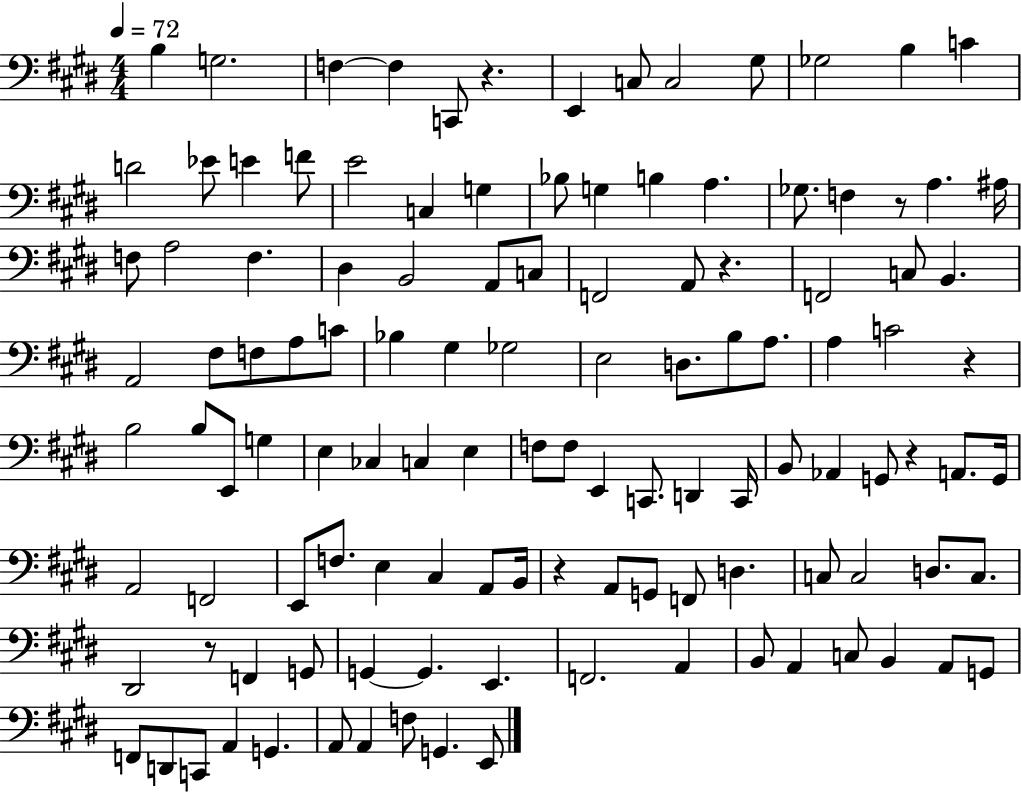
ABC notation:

X:1
T:
M:4/4
L:1/8
Q:1/4=72
K:E clef=bass
B,2 =G,6 | =F,2- =F,2 =C,, z3 | E,,2 =C, =C,4 G, | _G,4 B,2 =C2 |
=D4 _E =E2 =F | E4 =C,2 =G,2 | _B, =G,2 =B,2 A,3 | _G,3/2 =F,2 z A,3 ^A,/2 |
=F, A,4 =F,3 | D,2 B,,4 A,, =C, | =F,,4 A,, z3 | =F,,4 =C, B,,3 |
A,,4 F, =F, A, =C | _B,2 G,2 _G,4 | E,4 =D,3/2 B, A,3/2 | A,2 =C4 z2 |
B,4 B, E,, =G,2 | E,2 _C,2 =C,2 E,2 | =F, =F, E,,2 =C,,3/2 =D,,2 =C,,/2 | B,, _A,,2 =G,, z2 =A,,3/2 =G,,/2 |
A,,4 =F,,4 | E,, =F,3/2 E,2 C,2 A,, B,,/2 | z2 A,, =G,, =F,, =D,3 | =C, =C,4 =D,3/2 =C,3/2 |
D,,4 z =F,,2 =G,, | =G,,2- =G,,3 E,,3 | =F,,6 A,,2 | B,, A,,2 =C, B,,2 A,, =G,, |
=F,, =D,, =C,, A,,2 =G,,3 | A,, A,,2 =F, =G,,3 E,, |]